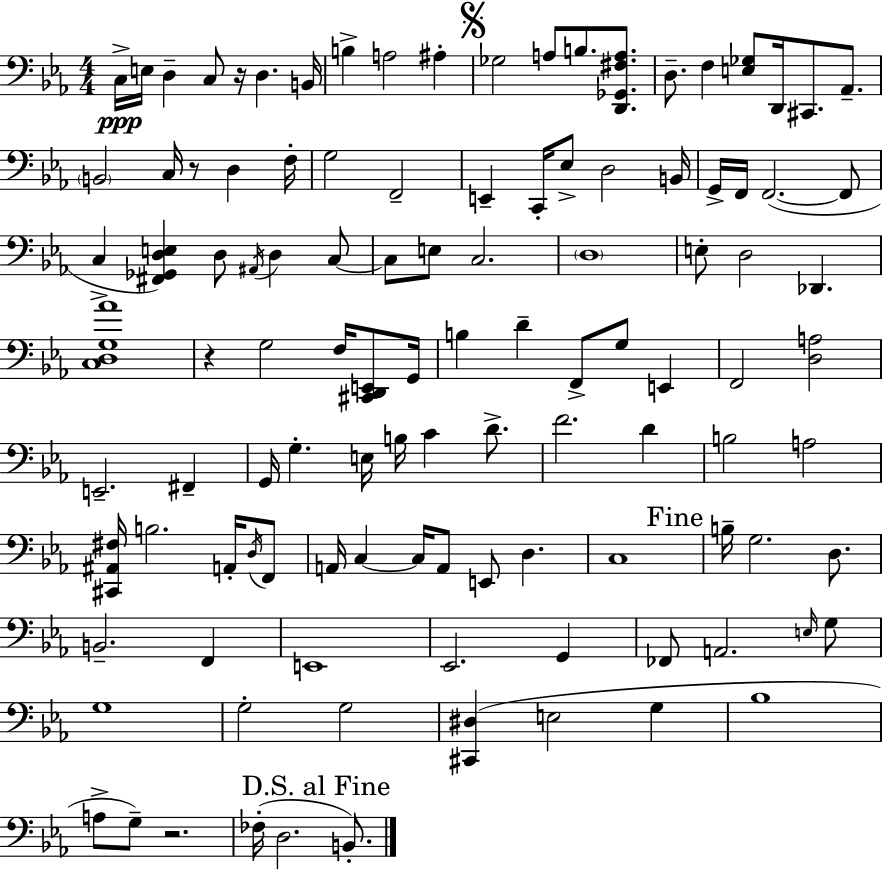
C3/s E3/s D3/q C3/e R/s D3/q. B2/s B3/q A3/h A#3/q Gb3/h A3/e B3/e. [D2,Gb2,F#3,A3]/e. D3/e. F3/q [E3,Gb3]/e D2/s C#2/e. Ab2/e. B2/h C3/s R/e D3/q F3/s G3/h F2/h E2/q C2/s Eb3/e D3/h B2/s G2/s F2/s F2/h. F2/e C3/q [F#2,Gb2,D3,E3]/q D3/e {A#2/s} D3/q C3/e C3/e E3/e C3/h. D3/w E3/e D3/h Db2/q. [C3,D3,G3,Ab4]/w R/q G3/h F3/s [C#2,D2,E2]/e G2/s B3/q D4/q F2/e G3/e E2/q F2/h [D3,A3]/h E2/h. F#2/q G2/s G3/q. E3/s B3/s C4/q D4/e. F4/h. D4/q B3/h A3/h [C#2,A#2,F#3]/s B3/h. A2/s {D3/s} F2/e A2/s C3/q C3/s A2/e E2/e D3/q. C3/w B3/s G3/h. D3/e. B2/h. F2/q E2/w Eb2/h. G2/q Fb2/e A2/h. {E3/s} G3/e G3/w G3/h G3/h [C#2,D#3]/q E3/h G3/q Bb3/w A3/e G3/e R/h. Fb3/s D3/h. B2/e.